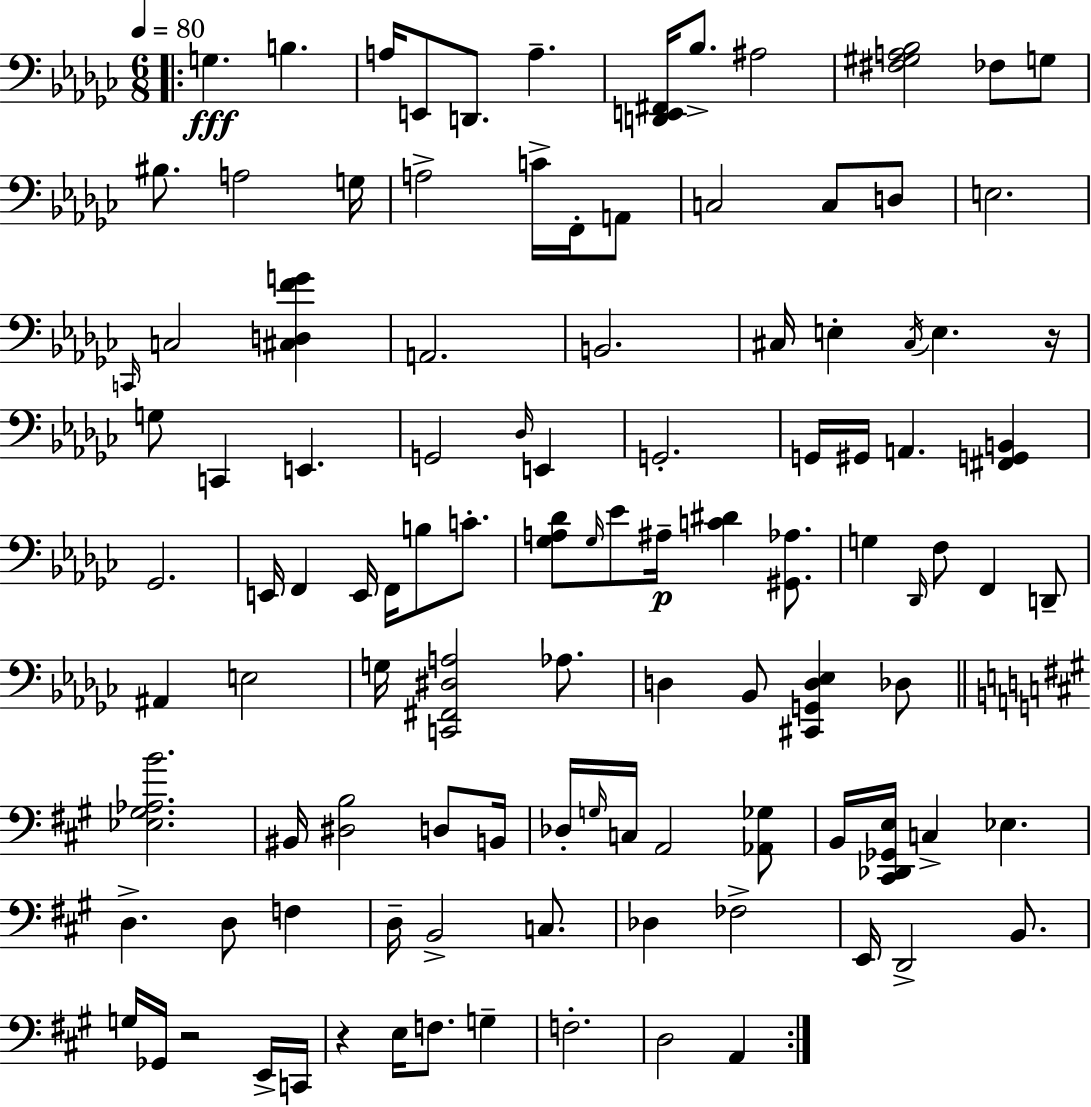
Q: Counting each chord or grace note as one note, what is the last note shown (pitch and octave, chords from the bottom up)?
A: A2